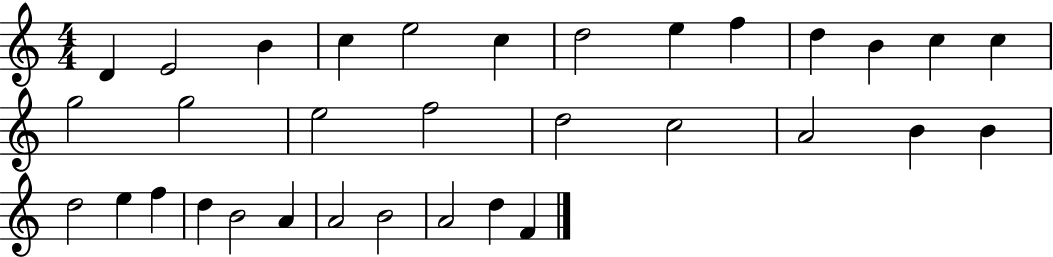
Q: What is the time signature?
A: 4/4